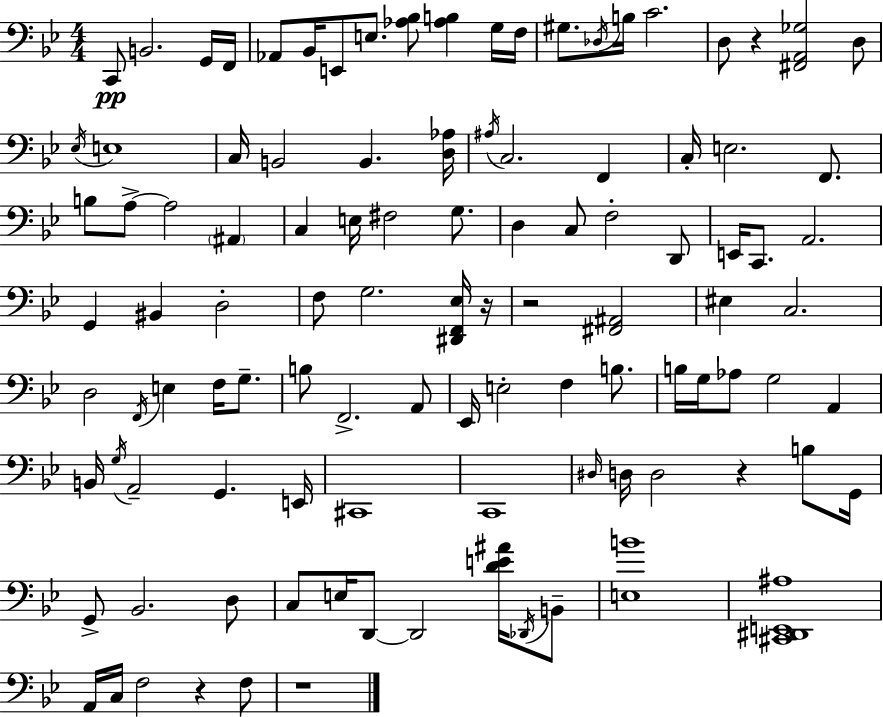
C2/e B2/h. G2/s F2/s Ab2/e Bb2/s E2/e E3/e. [Ab3,Bb3]/e [Ab3,B3]/q G3/s F3/s G#3/e. {Db3/s} B3/s C4/h. D3/e R/q [F#2,A2,Gb3]/h D3/e {Eb3/s} E3/w C3/s B2/h B2/q. [D3,Ab3]/s {A#3/s} C3/h. F2/q C3/s E3/h. F2/e. B3/e A3/e A3/h A#2/q C3/q E3/s F#3/h G3/e. D3/q C3/e F3/h D2/e E2/s C2/e. A2/h. G2/q B#2/q D3/h F3/e G3/h. [D#2,F2,Eb3]/s R/s R/h [F#2,A#2]/h E#3/q C3/h. D3/h {F2/s} E3/q F3/s G3/e. B3/e F2/h. A2/e Eb2/s E3/h F3/q B3/e. B3/s G3/s Ab3/e G3/h A2/q B2/s {G3/s} A2/h G2/q. E2/s C#2/w C2/w {D#3/s} D3/s D3/h R/q B3/e G2/s G2/e Bb2/h. D3/e C3/e E3/s D2/e D2/h [D4,E4,A#4]/s {Db2/s} B2/e [E3,B4]/w [C#2,D#2,E2,A#3]/w A2/s C3/s F3/h R/q F3/e R/w